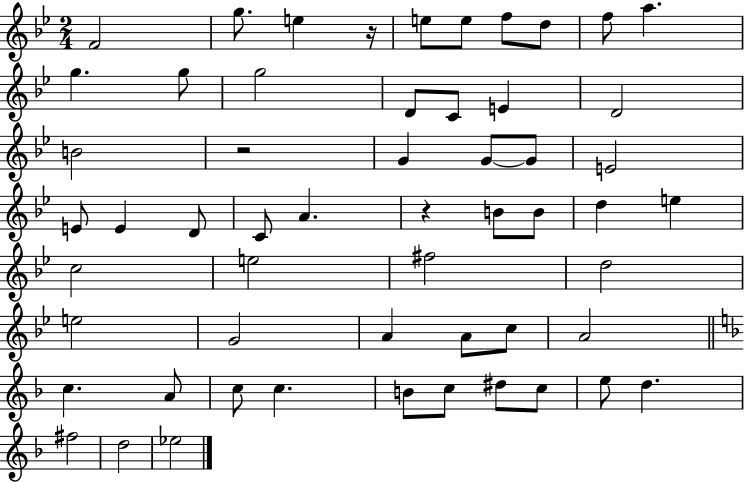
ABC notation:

X:1
T:
M:2/4
L:1/8
K:Bb
F4 | g3/2 =e2 z/2 | =e =e f d | f a3 |
g3 g | g4 | D C =E2 | D4 |
=B4 | z4 | G2 G- G | =E4 |
=E =E2 D | C A3 | z2 =B =B | d2 =e2 |
c4 | =e4 | ^f4 | d4 |
=e4 | G4 | A2 A c | A4 ||
K:F
c3 A | c c3 | =B c ^d c | e d3 |
^f4 | d4 | _e4 |]